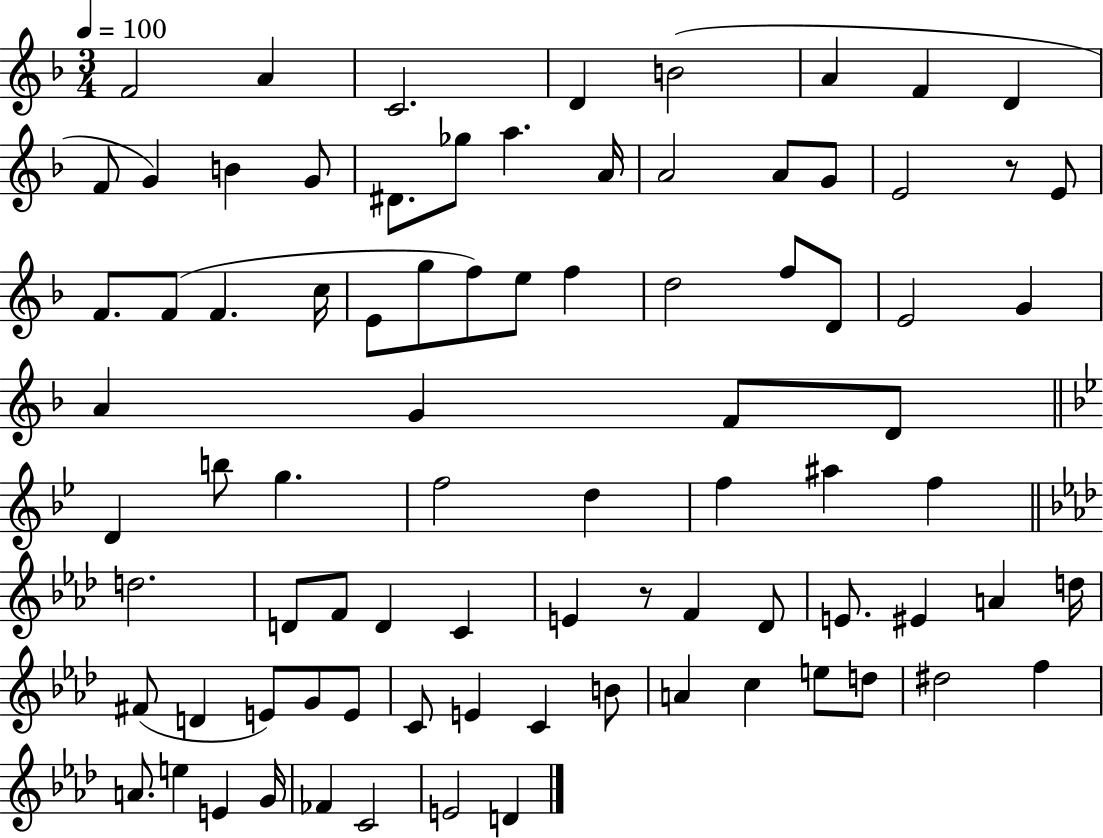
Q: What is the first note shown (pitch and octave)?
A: F4